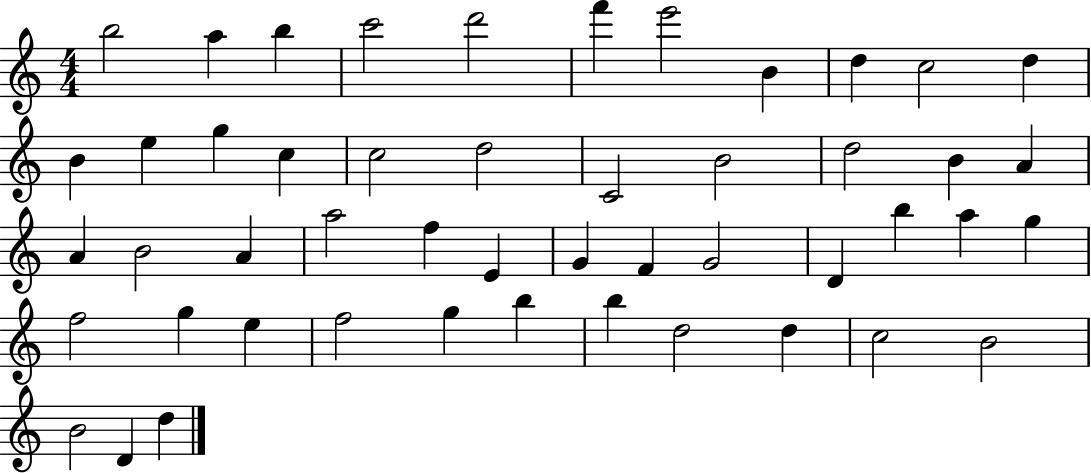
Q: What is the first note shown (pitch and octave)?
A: B5